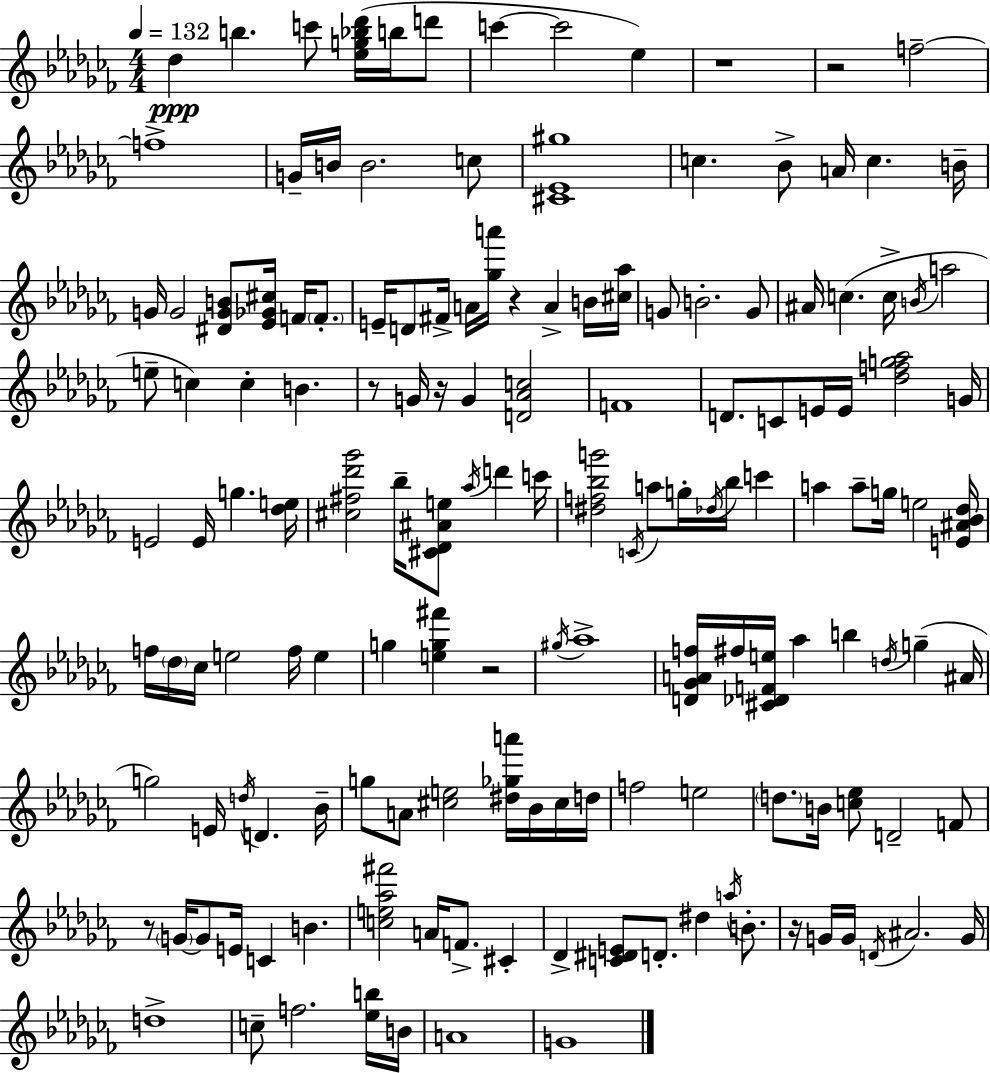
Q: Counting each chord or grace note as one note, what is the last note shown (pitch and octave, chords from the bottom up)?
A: G4